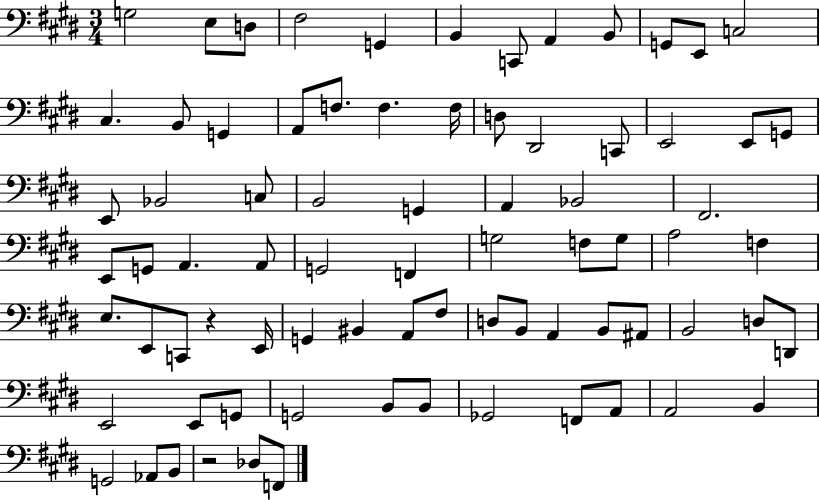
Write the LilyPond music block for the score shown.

{
  \clef bass
  \numericTimeSignature
  \time 3/4
  \key e \major
  g2 e8 d8 | fis2 g,4 | b,4 c,8 a,4 b,8 | g,8 e,8 c2 | \break cis4. b,8 g,4 | a,8 f8. f4. f16 | d8 dis,2 c,8 | e,2 e,8 g,8 | \break e,8 bes,2 c8 | b,2 g,4 | a,4 bes,2 | fis,2. | \break e,8 g,8 a,4. a,8 | g,2 f,4 | g2 f8 g8 | a2 f4 | \break e8. e,8 c,8 r4 e,16 | g,4 bis,4 a,8 fis8 | d8 b,8 a,4 b,8 ais,8 | b,2 d8 d,8 | \break e,2 e,8 g,8 | g,2 b,8 b,8 | ges,2 f,8 a,8 | a,2 b,4 | \break g,2 aes,8 b,8 | r2 des8 f,8 | \bar "|."
}